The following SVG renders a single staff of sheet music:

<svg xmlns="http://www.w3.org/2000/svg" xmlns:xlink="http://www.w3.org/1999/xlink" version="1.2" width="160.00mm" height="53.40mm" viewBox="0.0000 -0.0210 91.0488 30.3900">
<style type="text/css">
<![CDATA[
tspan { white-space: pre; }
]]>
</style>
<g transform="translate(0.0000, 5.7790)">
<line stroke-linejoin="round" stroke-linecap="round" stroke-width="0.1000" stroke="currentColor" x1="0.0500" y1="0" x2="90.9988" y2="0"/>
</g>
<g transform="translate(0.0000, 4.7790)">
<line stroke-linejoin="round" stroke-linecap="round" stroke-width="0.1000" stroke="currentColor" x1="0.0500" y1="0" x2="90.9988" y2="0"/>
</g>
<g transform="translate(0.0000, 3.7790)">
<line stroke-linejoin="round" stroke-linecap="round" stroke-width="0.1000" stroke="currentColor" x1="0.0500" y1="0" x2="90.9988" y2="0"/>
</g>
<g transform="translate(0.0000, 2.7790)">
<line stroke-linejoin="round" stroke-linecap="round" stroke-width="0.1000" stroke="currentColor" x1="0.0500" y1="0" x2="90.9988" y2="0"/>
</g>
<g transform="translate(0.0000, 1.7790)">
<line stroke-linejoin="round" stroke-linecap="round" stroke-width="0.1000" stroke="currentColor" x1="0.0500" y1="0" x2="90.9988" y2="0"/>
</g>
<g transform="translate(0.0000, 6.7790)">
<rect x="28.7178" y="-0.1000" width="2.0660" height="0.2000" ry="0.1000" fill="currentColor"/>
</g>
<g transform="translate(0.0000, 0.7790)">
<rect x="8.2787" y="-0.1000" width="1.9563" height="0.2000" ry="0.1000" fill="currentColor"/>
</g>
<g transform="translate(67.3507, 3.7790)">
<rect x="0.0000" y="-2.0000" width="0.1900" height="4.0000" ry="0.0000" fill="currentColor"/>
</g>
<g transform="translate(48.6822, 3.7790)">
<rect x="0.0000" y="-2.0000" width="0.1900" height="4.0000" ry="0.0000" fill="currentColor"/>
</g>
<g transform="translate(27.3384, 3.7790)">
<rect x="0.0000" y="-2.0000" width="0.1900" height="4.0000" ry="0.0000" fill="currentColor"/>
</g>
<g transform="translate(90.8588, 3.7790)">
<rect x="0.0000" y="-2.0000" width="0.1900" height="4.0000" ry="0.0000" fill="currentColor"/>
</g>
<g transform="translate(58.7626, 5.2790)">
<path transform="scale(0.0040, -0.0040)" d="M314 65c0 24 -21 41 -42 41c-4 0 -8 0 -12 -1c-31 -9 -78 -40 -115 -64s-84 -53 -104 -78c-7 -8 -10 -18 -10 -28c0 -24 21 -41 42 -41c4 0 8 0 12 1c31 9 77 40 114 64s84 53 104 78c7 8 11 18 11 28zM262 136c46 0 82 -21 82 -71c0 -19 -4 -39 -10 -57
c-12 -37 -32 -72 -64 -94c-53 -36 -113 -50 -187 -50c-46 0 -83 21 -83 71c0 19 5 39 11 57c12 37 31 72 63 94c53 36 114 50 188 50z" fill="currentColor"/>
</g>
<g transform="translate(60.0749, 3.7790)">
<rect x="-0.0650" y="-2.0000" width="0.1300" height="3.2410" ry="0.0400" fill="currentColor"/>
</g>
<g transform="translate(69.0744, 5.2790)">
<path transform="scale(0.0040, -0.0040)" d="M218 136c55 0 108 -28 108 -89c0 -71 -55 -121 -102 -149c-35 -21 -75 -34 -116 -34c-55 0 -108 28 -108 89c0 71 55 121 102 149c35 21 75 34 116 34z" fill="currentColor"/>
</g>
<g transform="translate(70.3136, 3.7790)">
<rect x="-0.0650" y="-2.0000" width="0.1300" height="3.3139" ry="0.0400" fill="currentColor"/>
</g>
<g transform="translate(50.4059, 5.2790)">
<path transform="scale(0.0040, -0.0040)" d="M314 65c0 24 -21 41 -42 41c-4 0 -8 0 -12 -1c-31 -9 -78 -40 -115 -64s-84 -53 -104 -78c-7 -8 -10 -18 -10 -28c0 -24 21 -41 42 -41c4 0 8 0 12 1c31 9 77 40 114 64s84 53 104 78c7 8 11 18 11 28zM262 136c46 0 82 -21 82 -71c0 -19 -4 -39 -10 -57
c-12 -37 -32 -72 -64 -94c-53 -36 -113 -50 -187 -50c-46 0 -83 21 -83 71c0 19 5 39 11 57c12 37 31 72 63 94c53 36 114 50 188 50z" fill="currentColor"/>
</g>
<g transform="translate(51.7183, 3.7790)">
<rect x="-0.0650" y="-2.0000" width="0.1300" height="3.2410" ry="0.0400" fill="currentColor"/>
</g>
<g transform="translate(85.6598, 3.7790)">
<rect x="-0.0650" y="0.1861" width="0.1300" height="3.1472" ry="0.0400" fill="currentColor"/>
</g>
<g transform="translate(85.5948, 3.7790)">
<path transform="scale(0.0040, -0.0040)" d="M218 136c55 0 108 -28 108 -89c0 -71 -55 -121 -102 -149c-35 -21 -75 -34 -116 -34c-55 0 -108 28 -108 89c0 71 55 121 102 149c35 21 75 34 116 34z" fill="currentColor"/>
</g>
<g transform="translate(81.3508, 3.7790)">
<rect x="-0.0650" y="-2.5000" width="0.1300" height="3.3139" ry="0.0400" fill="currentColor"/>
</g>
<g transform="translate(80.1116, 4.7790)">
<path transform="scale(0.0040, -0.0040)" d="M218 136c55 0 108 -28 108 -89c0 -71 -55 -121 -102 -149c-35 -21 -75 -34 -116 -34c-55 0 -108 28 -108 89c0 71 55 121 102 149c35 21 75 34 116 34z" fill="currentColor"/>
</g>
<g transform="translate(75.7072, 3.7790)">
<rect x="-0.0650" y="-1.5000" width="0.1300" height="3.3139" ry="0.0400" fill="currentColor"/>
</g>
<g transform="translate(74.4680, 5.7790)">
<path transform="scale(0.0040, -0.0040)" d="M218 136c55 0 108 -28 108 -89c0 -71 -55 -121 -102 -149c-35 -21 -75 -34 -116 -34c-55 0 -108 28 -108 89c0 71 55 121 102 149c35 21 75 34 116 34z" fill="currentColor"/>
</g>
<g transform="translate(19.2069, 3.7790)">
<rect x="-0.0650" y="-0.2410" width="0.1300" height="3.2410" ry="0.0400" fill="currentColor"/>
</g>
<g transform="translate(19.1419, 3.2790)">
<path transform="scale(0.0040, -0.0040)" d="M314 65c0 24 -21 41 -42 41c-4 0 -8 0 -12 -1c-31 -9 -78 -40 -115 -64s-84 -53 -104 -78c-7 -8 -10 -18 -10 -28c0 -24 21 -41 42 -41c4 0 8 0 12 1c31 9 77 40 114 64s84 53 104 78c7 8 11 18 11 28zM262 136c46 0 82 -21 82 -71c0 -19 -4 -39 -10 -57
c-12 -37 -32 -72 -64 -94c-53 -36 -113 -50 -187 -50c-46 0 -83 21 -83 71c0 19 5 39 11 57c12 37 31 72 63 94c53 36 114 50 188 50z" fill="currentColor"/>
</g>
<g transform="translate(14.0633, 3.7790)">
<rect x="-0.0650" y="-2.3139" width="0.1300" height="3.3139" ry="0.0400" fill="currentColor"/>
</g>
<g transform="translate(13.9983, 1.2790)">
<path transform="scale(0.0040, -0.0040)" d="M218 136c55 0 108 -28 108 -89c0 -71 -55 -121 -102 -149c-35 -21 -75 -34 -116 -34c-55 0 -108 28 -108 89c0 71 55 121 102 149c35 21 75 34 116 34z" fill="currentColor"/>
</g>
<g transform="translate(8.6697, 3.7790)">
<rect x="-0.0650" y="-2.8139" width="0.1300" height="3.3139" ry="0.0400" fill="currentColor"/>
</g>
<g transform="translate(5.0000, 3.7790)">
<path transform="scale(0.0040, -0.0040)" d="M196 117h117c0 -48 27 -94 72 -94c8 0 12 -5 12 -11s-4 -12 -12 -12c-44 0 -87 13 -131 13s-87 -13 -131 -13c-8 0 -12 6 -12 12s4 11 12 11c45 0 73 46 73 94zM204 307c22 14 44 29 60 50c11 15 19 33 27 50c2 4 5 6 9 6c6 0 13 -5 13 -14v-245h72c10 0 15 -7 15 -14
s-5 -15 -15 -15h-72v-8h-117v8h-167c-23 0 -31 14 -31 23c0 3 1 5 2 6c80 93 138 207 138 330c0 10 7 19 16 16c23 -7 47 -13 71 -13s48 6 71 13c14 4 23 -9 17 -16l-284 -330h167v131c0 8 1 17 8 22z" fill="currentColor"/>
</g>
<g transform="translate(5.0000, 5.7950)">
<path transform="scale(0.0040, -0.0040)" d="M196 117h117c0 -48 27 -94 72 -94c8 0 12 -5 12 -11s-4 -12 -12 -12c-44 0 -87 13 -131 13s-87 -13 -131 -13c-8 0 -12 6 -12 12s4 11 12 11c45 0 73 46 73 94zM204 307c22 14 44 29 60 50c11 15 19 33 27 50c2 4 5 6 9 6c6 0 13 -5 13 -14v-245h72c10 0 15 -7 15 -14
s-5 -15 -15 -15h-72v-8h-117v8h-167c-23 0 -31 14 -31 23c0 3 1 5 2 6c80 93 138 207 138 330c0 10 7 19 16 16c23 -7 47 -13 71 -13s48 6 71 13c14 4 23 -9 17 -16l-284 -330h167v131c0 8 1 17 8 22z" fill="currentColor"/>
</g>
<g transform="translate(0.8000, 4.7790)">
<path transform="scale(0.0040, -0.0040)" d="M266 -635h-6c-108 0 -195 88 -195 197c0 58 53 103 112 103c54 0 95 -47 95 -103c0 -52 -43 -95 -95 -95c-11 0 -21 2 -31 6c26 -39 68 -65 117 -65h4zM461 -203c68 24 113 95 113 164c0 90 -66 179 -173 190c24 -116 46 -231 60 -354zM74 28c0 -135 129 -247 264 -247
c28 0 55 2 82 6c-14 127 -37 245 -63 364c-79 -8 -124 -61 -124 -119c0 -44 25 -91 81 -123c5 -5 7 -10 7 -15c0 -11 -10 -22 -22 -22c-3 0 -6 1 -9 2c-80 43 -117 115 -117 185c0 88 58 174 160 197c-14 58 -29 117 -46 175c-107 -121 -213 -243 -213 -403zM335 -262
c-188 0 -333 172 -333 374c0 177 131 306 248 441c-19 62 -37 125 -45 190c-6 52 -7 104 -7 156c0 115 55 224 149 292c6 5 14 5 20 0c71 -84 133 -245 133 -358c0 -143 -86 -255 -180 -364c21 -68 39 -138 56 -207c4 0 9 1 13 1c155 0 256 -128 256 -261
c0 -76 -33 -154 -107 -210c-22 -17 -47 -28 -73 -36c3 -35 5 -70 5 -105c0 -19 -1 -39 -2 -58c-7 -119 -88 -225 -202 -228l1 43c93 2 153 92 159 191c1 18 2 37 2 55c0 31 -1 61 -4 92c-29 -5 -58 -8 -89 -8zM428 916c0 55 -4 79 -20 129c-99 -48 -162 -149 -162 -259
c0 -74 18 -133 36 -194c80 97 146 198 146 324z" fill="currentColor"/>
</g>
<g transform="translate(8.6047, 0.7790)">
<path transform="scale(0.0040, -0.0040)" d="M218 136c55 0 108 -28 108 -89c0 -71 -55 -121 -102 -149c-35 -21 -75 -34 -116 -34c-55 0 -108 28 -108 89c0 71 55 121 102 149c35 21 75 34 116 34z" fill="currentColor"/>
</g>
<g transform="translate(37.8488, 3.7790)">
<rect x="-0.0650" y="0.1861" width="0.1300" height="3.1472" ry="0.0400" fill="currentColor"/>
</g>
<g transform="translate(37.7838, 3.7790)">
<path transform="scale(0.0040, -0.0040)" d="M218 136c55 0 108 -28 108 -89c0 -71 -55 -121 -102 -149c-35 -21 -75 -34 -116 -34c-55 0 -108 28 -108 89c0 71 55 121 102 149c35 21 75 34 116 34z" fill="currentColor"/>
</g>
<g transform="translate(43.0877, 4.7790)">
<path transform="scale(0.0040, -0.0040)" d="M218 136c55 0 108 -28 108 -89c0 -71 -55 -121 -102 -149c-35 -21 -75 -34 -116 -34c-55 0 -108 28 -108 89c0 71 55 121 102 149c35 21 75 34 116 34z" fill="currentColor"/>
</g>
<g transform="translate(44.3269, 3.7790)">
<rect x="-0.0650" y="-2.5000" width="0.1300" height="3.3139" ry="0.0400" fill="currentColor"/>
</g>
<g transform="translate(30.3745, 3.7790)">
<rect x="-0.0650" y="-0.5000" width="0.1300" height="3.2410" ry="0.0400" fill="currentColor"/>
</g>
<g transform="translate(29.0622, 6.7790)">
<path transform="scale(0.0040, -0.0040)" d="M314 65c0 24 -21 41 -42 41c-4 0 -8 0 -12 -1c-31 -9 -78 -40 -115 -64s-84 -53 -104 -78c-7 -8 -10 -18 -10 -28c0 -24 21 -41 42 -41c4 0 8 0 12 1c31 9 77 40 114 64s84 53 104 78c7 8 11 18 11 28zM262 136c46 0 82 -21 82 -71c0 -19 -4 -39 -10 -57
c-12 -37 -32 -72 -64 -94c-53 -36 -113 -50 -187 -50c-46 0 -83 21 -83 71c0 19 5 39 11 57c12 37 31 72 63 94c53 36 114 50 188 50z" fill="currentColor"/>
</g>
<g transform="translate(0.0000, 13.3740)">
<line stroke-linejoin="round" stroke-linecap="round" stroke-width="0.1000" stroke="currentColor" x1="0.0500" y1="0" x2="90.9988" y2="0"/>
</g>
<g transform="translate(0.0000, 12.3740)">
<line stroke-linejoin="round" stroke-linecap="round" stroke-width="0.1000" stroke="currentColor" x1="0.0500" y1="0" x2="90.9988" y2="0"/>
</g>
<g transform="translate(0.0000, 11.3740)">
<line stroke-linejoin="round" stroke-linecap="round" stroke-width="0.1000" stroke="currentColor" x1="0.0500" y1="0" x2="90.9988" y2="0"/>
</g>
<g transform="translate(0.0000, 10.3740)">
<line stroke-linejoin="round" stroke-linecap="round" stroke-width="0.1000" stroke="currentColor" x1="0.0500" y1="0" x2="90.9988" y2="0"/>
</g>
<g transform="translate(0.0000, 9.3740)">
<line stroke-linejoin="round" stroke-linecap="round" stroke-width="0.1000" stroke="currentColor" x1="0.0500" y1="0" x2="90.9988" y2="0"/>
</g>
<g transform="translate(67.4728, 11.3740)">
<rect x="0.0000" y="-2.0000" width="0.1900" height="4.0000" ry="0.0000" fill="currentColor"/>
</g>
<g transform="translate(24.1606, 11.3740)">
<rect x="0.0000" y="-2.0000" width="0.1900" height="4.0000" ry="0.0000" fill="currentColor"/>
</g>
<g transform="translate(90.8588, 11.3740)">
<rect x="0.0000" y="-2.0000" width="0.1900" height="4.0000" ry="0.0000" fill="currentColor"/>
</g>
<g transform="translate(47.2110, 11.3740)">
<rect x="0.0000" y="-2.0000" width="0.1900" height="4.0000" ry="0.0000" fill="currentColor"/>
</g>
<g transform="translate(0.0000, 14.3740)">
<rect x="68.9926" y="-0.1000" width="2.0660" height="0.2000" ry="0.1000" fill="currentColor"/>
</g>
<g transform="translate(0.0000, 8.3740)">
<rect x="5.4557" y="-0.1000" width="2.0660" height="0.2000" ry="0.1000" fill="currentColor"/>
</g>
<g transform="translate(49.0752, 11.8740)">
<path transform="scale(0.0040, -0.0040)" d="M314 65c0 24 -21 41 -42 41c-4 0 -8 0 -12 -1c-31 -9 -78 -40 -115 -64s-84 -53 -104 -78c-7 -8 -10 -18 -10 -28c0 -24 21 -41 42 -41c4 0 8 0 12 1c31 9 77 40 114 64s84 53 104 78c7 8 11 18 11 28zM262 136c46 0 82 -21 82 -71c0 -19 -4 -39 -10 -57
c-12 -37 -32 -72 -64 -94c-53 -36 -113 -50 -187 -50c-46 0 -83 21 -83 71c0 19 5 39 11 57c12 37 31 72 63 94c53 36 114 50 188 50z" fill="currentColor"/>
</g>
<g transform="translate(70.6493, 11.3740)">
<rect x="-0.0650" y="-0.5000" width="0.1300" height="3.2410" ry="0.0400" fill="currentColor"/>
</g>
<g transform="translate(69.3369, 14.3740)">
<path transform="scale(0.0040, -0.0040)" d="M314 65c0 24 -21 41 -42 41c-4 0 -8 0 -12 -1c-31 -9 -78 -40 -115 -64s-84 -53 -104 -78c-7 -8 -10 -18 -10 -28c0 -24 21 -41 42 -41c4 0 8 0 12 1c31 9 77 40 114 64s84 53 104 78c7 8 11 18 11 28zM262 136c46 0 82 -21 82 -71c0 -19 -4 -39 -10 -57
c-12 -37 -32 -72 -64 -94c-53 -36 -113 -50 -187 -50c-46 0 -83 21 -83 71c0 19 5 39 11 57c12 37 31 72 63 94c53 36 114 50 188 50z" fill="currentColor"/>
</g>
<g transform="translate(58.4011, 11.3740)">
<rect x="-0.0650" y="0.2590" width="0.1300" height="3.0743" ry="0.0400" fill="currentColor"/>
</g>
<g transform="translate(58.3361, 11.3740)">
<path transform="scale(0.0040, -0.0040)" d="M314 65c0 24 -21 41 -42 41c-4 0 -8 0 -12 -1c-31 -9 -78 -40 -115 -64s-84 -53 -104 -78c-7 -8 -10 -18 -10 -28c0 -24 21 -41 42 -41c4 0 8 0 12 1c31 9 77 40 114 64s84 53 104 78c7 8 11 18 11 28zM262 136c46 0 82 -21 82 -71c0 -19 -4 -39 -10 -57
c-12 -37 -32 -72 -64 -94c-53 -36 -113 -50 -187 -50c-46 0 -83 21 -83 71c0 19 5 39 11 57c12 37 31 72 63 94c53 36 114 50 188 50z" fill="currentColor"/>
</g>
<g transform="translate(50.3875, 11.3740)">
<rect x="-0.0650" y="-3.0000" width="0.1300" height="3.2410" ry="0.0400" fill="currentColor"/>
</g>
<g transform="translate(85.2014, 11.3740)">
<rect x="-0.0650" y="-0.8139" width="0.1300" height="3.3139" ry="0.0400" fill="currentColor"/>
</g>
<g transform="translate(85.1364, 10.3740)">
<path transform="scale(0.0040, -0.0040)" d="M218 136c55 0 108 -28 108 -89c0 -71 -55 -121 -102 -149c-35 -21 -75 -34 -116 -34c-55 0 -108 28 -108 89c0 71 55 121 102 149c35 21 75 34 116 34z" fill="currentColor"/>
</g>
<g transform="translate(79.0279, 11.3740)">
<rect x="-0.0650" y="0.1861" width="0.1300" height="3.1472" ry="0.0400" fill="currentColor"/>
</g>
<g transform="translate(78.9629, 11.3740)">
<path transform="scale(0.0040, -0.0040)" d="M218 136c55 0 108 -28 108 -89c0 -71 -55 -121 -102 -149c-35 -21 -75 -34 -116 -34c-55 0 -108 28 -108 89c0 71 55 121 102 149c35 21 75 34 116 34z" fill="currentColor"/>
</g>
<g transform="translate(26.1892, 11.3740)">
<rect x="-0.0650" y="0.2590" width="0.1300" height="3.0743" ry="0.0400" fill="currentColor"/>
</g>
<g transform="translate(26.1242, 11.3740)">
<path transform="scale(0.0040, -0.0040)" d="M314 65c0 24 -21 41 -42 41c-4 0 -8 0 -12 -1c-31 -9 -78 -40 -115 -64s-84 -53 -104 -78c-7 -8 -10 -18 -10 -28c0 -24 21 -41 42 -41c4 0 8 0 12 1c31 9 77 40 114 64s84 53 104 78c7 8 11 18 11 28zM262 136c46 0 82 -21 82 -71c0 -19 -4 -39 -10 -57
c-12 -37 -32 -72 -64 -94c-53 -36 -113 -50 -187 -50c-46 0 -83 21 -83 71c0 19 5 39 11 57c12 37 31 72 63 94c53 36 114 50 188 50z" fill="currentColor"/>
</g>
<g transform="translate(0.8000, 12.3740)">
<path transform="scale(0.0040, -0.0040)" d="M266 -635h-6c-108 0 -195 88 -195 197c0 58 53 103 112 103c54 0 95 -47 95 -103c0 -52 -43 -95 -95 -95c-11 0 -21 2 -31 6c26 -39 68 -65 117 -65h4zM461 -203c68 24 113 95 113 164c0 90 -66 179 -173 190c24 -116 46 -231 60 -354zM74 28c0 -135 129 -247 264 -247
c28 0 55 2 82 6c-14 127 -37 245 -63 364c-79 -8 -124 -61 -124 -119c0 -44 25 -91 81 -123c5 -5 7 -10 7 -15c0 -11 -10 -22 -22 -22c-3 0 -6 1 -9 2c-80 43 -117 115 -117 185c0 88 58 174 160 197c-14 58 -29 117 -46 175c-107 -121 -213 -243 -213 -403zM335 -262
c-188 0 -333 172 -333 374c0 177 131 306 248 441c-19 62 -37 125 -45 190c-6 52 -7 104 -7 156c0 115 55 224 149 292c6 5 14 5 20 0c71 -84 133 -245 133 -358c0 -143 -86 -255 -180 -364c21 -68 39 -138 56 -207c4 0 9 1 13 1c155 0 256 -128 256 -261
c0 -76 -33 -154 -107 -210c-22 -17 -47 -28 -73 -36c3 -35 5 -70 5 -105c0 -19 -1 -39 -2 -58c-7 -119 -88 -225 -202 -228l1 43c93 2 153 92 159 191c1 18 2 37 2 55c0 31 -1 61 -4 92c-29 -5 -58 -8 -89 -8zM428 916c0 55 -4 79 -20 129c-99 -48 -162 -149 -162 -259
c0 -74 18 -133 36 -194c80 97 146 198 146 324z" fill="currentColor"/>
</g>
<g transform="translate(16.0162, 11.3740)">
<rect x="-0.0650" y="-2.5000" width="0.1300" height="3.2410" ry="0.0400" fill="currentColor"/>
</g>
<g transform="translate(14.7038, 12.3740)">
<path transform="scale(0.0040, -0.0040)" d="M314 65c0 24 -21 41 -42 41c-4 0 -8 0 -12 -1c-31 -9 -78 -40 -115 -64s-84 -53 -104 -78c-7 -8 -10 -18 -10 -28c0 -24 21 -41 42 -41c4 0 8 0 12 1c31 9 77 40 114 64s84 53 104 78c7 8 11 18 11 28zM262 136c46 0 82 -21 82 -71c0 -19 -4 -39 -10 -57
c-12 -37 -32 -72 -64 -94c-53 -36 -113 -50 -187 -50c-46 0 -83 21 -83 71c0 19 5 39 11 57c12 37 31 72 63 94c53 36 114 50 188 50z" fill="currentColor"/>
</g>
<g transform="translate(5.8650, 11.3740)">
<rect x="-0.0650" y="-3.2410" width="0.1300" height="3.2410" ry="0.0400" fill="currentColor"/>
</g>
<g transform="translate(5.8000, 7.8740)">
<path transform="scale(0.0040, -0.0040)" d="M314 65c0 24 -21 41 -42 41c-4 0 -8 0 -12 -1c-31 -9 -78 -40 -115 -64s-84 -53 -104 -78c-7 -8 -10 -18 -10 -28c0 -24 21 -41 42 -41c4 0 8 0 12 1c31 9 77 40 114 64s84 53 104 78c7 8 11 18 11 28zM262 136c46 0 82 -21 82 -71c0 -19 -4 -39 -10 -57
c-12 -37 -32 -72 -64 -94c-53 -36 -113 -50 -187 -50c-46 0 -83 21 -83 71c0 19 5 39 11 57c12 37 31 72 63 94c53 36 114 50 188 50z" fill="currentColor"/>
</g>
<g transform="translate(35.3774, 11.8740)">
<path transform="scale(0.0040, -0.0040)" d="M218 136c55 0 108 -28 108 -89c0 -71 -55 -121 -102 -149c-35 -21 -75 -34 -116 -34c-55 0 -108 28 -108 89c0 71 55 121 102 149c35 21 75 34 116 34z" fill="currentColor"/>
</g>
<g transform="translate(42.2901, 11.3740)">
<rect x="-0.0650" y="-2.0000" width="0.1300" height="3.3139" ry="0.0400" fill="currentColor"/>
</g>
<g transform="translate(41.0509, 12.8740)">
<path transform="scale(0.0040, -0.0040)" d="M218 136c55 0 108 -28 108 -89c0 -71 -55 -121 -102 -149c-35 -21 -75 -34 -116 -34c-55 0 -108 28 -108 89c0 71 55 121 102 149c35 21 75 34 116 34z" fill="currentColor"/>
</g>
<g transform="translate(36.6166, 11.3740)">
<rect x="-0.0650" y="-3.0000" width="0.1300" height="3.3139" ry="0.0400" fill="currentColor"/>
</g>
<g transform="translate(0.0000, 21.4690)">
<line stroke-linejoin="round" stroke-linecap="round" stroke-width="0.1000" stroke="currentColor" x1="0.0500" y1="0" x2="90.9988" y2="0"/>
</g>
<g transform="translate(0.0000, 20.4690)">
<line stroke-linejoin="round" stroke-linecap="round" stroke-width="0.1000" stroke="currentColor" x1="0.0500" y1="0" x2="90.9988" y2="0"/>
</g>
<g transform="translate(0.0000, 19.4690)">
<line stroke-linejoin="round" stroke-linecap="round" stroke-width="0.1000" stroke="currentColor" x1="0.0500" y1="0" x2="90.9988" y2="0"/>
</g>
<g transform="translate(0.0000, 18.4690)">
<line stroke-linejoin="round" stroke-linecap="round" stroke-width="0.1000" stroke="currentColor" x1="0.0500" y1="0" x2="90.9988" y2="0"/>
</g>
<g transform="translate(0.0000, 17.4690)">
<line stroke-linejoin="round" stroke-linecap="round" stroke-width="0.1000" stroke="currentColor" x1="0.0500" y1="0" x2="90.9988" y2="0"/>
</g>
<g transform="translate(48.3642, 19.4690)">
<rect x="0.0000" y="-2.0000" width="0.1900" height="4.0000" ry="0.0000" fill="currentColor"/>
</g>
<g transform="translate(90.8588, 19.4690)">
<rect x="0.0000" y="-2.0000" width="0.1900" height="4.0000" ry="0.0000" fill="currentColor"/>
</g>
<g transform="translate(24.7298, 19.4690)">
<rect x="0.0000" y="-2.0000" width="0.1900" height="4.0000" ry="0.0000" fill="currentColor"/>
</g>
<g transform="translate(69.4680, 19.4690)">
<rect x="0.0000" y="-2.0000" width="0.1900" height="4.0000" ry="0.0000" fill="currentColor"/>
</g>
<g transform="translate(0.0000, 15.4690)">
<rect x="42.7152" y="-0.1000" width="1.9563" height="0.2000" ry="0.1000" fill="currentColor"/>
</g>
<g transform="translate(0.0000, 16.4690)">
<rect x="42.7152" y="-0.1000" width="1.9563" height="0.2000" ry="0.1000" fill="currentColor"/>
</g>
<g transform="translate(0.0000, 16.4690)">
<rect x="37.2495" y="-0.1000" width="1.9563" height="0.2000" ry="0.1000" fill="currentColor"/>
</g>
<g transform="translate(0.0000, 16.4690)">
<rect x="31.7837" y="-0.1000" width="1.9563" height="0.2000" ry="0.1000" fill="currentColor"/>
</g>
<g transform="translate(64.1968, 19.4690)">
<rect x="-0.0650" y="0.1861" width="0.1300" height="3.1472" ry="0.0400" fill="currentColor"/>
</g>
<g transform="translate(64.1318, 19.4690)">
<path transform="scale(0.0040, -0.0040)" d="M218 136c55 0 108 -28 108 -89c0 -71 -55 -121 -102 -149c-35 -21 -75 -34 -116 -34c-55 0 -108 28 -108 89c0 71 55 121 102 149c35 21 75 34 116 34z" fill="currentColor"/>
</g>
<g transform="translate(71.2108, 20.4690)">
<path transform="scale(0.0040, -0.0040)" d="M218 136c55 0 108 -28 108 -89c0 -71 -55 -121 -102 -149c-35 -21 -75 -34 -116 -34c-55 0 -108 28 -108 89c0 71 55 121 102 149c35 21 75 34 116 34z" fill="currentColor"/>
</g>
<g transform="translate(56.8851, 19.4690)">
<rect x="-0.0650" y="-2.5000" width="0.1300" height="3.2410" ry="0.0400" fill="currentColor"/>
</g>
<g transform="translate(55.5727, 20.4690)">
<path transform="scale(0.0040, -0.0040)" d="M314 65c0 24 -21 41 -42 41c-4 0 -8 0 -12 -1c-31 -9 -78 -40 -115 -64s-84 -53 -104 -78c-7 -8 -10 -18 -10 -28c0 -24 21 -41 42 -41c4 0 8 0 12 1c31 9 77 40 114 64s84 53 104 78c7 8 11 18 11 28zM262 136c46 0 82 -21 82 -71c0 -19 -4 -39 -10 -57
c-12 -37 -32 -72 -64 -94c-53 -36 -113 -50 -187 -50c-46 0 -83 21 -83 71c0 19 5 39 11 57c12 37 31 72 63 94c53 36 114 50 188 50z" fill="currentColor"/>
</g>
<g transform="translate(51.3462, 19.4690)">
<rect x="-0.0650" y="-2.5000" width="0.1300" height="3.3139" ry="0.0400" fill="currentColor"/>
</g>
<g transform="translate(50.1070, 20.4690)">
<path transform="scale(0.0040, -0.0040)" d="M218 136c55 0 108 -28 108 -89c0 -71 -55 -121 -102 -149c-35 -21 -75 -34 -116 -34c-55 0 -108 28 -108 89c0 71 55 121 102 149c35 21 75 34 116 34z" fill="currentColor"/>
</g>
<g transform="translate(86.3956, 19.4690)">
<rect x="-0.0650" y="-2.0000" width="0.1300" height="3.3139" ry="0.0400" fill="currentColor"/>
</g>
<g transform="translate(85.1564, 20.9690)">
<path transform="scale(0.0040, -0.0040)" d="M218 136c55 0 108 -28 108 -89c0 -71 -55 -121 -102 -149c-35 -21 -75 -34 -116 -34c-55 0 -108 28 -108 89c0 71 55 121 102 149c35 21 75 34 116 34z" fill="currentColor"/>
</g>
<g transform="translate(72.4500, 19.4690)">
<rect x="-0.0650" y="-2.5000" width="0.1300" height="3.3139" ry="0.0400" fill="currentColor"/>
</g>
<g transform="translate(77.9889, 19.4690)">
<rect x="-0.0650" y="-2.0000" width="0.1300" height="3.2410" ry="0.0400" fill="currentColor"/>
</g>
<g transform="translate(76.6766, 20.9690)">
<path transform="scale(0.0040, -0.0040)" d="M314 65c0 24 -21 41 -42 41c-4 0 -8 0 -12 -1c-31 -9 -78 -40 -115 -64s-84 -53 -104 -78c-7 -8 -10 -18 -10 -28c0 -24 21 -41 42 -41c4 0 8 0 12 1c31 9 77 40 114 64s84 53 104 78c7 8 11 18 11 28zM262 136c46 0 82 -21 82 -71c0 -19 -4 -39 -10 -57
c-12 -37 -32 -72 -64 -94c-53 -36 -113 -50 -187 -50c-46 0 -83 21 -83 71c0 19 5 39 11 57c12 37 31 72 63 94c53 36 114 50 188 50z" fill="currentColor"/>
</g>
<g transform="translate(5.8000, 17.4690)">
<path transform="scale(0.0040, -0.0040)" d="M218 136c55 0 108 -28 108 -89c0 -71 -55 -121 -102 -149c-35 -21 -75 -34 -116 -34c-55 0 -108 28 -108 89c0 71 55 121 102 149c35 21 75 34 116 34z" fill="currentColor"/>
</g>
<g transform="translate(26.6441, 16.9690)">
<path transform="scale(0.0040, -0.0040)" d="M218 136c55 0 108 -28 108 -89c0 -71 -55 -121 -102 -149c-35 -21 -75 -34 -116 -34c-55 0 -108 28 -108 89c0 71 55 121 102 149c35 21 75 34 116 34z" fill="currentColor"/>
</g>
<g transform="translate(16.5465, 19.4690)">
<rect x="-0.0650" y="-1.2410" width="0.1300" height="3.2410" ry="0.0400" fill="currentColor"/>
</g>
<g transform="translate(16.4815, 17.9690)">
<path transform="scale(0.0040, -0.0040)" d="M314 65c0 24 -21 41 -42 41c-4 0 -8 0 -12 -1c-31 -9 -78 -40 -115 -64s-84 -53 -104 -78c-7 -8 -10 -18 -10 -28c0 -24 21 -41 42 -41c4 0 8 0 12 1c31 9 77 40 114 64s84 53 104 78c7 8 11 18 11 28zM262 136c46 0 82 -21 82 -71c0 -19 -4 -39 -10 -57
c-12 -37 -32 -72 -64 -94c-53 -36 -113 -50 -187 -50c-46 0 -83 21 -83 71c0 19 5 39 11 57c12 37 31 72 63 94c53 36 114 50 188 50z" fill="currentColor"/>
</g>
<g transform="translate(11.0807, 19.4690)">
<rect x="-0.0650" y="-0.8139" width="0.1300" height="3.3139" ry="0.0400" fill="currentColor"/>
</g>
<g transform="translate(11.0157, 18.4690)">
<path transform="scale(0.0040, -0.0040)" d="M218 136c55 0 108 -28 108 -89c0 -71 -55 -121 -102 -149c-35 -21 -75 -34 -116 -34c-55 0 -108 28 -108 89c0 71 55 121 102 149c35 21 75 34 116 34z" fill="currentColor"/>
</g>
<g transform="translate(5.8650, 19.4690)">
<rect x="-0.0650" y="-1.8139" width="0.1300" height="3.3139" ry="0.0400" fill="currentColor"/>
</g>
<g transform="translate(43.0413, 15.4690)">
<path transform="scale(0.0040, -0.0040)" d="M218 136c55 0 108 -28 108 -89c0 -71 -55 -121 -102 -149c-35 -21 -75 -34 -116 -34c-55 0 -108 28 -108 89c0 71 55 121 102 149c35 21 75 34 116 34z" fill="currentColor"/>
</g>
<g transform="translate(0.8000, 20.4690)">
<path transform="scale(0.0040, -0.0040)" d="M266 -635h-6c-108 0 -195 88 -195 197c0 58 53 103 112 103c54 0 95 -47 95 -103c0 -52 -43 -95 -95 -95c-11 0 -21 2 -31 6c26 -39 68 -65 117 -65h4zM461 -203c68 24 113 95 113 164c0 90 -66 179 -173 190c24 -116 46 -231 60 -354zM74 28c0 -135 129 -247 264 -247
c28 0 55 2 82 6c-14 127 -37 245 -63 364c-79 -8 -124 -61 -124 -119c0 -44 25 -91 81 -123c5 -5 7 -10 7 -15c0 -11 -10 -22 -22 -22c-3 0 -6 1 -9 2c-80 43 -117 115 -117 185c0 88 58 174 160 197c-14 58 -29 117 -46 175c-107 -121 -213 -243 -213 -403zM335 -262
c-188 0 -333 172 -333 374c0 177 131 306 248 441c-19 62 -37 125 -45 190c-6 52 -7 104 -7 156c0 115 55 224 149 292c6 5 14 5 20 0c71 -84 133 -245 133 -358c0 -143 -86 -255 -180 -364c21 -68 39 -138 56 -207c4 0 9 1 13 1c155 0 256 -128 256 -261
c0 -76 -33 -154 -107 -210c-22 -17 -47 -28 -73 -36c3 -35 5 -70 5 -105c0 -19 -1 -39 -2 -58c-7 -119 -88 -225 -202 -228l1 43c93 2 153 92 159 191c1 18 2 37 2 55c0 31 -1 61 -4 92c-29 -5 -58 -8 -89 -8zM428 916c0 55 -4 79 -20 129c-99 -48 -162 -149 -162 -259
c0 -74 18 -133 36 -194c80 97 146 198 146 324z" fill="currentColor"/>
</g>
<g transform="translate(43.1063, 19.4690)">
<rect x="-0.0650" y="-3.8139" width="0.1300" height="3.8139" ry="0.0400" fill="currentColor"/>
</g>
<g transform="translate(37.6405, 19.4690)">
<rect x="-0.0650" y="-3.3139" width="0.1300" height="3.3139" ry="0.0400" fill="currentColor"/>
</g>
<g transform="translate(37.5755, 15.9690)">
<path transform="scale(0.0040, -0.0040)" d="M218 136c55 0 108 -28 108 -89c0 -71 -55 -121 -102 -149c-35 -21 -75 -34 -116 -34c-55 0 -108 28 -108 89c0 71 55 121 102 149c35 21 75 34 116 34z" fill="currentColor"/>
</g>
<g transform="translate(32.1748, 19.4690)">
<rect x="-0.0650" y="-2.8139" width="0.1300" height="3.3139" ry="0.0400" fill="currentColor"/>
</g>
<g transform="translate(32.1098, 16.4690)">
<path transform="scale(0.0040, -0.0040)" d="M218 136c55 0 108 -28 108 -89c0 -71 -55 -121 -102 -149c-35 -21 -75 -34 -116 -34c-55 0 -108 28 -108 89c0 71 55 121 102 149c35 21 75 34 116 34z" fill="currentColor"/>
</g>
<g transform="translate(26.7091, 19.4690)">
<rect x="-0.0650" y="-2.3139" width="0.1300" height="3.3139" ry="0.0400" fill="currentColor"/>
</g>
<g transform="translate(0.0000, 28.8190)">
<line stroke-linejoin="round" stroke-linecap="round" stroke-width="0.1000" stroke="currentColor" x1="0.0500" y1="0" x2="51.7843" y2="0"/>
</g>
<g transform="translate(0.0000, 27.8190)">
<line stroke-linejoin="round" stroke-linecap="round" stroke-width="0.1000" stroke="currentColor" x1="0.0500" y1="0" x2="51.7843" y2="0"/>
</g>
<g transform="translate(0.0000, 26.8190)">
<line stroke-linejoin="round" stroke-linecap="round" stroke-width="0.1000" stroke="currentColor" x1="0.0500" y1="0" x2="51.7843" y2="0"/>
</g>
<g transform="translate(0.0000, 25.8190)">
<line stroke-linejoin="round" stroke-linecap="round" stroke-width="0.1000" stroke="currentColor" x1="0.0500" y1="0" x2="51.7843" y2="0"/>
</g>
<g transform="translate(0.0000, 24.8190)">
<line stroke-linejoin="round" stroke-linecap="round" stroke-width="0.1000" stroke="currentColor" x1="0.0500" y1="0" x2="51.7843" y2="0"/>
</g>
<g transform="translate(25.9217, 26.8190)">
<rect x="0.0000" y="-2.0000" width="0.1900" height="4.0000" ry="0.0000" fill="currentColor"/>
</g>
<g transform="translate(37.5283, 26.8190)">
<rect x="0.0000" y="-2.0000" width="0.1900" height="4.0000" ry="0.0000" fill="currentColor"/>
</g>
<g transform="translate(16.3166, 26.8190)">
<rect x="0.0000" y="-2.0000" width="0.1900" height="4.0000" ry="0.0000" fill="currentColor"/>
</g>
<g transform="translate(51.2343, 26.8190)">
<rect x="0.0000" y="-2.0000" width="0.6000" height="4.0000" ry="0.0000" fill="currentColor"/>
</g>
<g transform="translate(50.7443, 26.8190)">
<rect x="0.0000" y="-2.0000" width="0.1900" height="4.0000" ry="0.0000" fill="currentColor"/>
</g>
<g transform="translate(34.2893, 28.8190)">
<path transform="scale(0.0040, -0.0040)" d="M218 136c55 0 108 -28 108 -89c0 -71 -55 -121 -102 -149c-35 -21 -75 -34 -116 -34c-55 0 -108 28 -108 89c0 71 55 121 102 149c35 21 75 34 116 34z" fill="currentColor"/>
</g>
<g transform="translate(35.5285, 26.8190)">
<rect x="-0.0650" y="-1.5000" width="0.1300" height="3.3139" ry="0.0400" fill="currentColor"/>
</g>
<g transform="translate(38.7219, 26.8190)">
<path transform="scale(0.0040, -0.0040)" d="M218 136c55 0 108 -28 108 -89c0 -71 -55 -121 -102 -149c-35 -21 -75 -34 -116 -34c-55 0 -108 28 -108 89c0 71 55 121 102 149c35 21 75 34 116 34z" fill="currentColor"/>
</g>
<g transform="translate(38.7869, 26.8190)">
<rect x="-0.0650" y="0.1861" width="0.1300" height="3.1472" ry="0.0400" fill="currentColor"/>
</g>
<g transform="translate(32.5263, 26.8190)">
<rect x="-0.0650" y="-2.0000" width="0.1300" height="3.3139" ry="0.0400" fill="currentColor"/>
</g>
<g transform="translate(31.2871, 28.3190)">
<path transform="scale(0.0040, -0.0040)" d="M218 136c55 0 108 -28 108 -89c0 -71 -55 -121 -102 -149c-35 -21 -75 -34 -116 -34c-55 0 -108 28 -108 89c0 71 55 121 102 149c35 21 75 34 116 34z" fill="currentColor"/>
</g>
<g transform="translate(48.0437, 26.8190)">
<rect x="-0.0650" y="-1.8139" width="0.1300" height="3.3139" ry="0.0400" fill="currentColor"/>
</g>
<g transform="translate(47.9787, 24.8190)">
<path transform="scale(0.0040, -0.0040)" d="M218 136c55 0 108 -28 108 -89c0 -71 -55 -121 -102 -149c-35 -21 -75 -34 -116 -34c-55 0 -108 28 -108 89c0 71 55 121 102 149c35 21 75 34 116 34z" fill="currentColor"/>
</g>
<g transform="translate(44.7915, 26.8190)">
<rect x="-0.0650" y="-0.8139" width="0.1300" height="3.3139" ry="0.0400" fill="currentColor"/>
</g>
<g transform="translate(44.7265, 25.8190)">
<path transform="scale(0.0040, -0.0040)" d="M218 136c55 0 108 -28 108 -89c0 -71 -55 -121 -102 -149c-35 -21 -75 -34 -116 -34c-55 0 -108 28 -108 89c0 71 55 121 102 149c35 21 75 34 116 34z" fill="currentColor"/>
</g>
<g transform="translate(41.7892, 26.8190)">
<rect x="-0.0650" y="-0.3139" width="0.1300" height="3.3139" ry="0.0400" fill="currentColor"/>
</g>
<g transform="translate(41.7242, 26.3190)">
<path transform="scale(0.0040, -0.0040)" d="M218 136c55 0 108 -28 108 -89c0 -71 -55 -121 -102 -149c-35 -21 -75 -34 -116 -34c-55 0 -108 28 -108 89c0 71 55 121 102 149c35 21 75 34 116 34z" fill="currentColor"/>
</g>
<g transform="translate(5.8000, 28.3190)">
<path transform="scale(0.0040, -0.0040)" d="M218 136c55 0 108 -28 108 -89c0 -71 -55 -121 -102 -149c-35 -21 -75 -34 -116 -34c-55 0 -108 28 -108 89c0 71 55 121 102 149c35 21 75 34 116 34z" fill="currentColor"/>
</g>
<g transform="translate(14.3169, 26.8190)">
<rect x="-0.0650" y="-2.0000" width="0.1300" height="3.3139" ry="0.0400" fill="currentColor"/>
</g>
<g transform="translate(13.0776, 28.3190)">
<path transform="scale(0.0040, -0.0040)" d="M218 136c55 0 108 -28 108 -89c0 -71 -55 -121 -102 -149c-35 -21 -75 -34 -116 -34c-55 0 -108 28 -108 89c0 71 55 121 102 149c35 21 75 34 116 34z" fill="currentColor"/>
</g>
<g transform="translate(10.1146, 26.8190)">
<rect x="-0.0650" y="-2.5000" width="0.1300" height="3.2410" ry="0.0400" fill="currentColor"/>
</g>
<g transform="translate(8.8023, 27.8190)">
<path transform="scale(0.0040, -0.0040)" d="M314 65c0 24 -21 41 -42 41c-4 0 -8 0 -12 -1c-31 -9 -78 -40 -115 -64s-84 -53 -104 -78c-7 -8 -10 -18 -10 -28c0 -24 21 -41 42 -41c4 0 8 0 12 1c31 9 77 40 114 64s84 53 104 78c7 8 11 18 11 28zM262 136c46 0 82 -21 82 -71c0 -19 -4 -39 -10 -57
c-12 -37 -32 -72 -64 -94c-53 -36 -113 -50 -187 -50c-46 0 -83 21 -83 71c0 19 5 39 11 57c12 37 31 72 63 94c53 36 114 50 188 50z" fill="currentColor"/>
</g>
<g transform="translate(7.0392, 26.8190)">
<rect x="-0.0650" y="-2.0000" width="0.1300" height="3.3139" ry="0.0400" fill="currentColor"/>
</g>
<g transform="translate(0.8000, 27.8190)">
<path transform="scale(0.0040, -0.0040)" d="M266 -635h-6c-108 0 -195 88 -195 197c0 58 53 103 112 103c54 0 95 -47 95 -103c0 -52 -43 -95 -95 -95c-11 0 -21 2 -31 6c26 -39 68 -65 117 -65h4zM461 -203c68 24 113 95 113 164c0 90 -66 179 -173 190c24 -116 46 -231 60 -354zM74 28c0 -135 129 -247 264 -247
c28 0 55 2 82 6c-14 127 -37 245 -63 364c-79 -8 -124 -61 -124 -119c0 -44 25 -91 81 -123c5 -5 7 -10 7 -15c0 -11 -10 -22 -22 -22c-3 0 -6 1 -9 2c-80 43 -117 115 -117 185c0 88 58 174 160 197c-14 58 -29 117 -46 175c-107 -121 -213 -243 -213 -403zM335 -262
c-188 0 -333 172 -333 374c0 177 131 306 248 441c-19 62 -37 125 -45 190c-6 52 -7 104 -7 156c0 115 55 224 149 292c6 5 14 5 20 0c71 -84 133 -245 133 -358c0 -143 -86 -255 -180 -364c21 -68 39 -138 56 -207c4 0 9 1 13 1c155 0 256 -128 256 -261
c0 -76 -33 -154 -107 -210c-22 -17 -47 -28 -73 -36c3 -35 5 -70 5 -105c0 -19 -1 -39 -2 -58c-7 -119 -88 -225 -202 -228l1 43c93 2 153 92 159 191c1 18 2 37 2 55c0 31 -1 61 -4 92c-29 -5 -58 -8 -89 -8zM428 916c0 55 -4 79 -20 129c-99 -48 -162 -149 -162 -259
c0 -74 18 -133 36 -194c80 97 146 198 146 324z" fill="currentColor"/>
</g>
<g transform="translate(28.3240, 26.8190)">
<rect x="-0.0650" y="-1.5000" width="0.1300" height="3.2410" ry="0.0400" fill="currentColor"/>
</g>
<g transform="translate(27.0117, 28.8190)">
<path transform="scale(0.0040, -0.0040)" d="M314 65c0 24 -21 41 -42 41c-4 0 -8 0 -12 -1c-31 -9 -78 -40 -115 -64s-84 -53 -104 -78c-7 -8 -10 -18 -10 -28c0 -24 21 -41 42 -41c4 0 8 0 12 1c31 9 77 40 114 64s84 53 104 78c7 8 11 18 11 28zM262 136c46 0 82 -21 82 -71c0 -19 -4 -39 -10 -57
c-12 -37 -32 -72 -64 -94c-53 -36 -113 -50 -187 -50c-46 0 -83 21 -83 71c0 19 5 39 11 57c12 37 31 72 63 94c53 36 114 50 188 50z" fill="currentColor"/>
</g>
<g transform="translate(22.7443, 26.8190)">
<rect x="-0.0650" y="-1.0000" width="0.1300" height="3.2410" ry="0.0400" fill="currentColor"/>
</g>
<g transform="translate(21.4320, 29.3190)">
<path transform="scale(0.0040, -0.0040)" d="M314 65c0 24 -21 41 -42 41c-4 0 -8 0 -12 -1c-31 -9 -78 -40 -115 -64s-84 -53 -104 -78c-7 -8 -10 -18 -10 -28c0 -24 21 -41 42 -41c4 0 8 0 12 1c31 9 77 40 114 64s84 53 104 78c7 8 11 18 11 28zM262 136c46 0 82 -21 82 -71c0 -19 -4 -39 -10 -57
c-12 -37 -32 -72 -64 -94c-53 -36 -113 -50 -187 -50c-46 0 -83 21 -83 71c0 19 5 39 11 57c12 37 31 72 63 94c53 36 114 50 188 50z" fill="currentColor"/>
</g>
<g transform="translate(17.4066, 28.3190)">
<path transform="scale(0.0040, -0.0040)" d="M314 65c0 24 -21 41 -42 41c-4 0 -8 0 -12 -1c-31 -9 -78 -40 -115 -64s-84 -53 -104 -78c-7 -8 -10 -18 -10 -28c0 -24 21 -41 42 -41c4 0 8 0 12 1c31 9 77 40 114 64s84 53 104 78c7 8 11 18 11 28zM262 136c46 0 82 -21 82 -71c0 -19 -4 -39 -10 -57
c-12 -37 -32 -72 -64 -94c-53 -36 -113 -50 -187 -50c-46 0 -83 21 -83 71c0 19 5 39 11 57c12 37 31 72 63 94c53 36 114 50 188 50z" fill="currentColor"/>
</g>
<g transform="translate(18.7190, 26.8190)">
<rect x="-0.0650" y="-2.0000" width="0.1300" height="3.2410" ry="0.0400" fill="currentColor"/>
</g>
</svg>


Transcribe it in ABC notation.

X:1
T:
M:4/4
L:1/8
K:C
a2 g2 c4 | C4 B2 G2 | F4 F4 | F2 E2 G2 B2 |
b4 G4 | B4 A2 F2 | A4 B4 | C4 B2 d2 |
f2 d2 e4 | g2 a2 b2 c'2 | G2 G4 B2 | G2 F4 F2 |
F2 G4 F2 | F4 D4 | E4 F2 E2 | B2 c2 d2 f2 |]